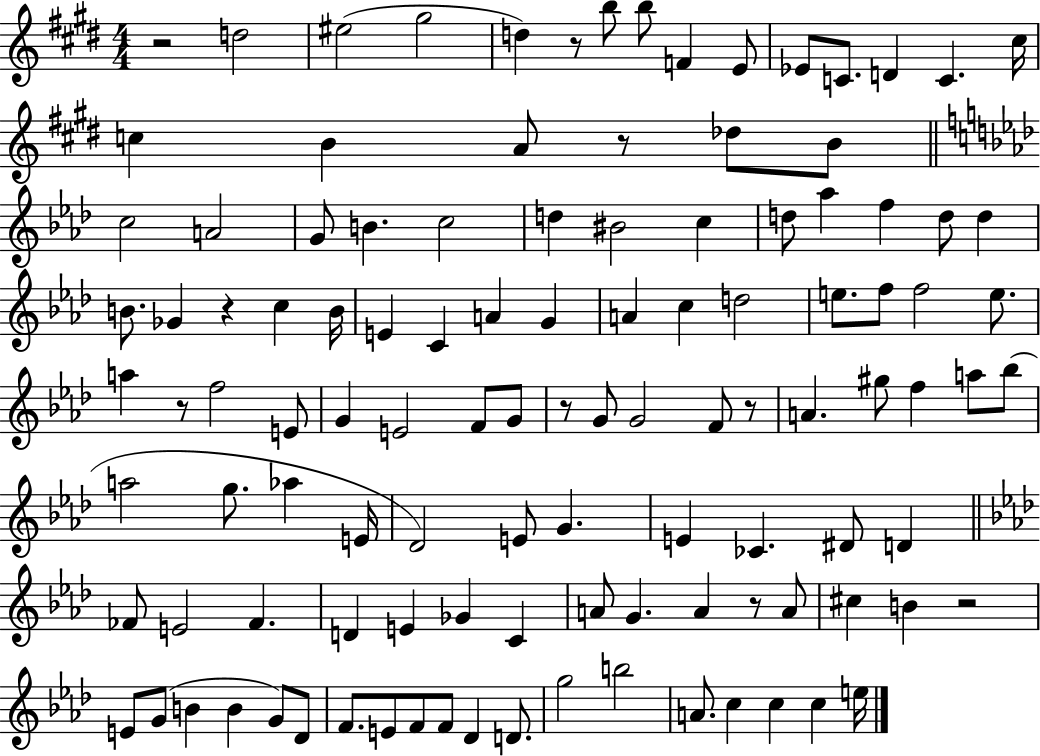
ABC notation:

X:1
T:
M:4/4
L:1/8
K:E
z4 =d4 | (^e4 g4 | =d2) z b b =F2 E | _E =C3/2 =D2 =C3 ^c/2 |
=c2 B2 A z _d B ||
K:Ab
c4 =A4 | G =B3 c4 | =d2 ^B4 c2 | =d a2 f2 =d =d2 |
=B3/2 _G2 z2 c2 =B/2 | =E2 C2 =A2 G2 | =A2 c2 =d4 | =e3/2 f f4 =e3/2 |
=a2 z f4 =E | G2 =E4 F G | z G G4 F z | =A3 ^g f2 =a (b |
=a4 g3/2 _a2 =E/2 | D4) =E G3 | =E2 _C3 ^D =D2 ||
K:Ab
_F =E4 _F3 | =D2 =E2 _G2 C2 | =A G3 =A2 z =A | ^c2 =B2 z4 |
=E (G =B2 =B2 G) D | F3/2 =E F F D2 =D3/2 | g4 =b4 | =A3/2 c2 c2 c2 =e/2 |]